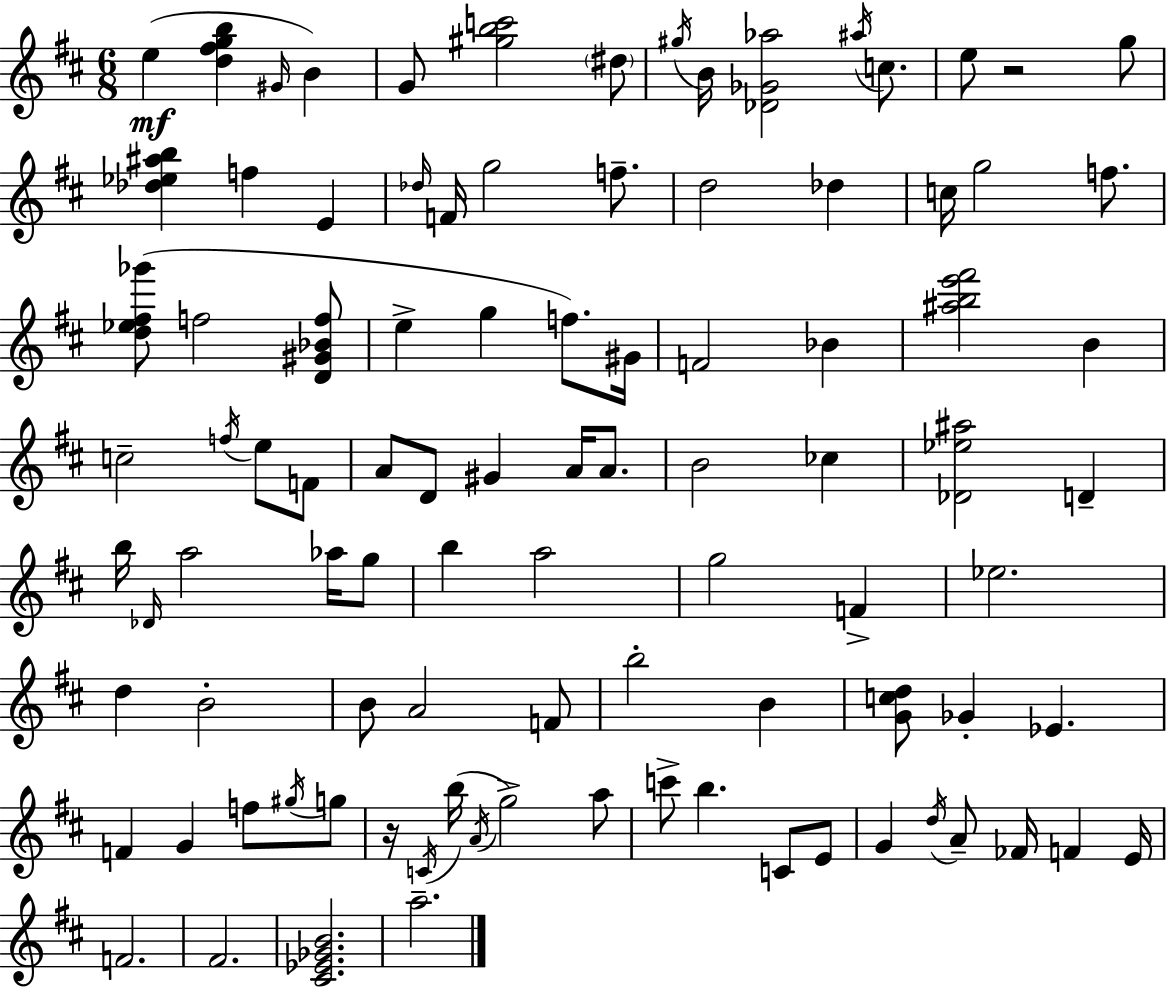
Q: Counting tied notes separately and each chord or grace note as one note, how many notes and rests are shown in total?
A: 96